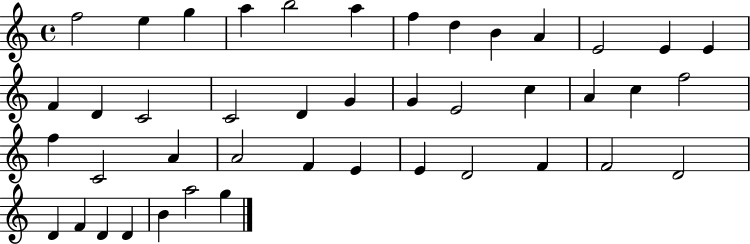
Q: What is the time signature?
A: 4/4